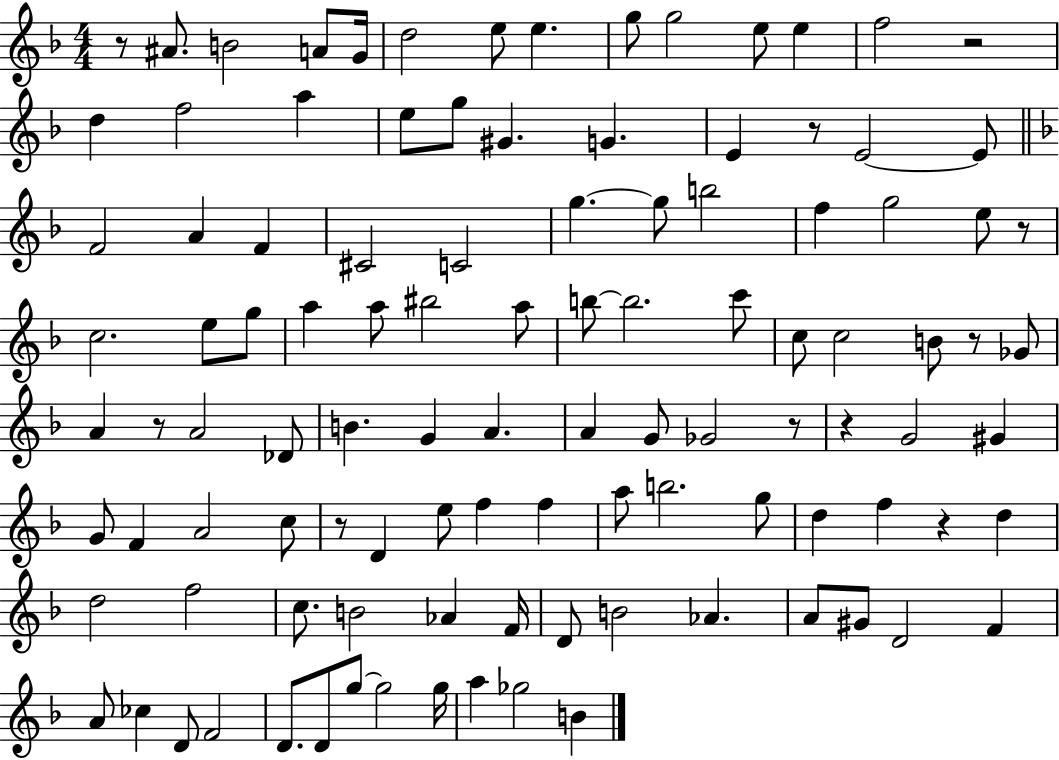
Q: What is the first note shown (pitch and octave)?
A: A#4